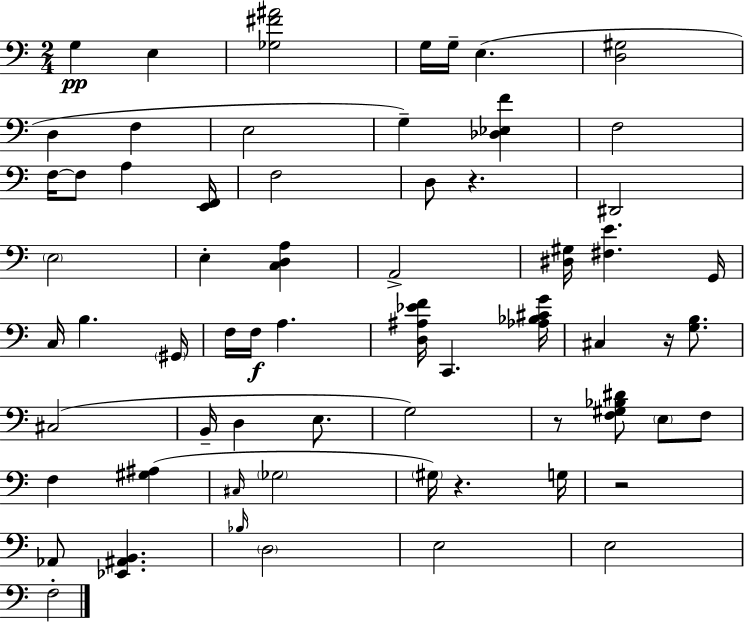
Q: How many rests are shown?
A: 5